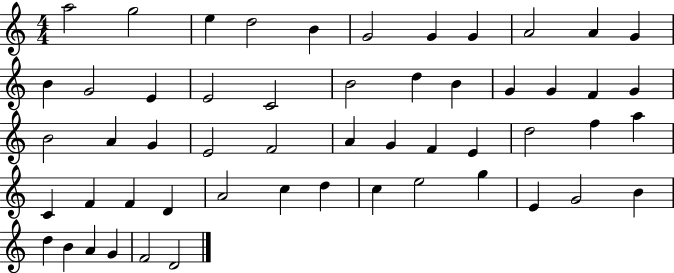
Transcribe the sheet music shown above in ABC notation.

X:1
T:
M:4/4
L:1/8
K:C
a4 g4 | e2 d4 B2 | G4 G2 G2 | A4 A2 G2 |
B2 G4 E2 | E4 C4 | B4 d2 B2 | G2 G2 F2 G2 |
B4 A2 G2 | E4 F4 | A2 G2 F2 E2 | d4 f2 a2 |
C2 F2 F2 D2 | A4 c2 d2 | c2 e4 g2 | E2 G4 B2 |
d2 B2 A2 G2 | F4 D4 |]